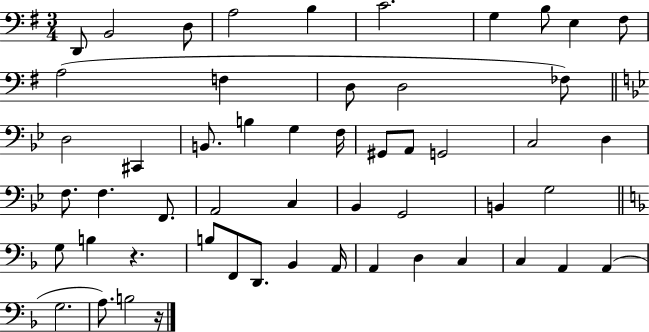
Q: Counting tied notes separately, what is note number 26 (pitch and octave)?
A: D3